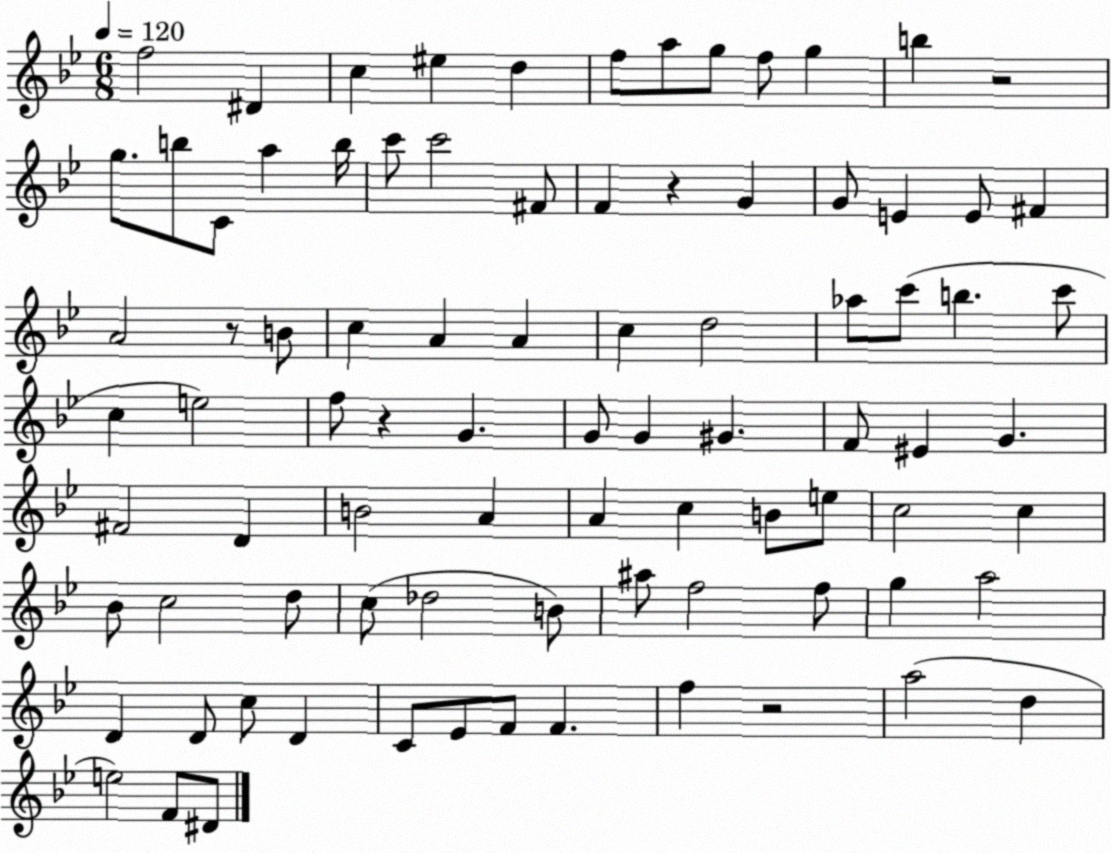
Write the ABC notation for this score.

X:1
T:
M:6/8
L:1/8
Q:1/4=120
K:Bb
f4 ^D2 | c2 ^e2 d2 | f a g f g2 | =b2 z4 |
g3/2 =b C a2 =b/2 | c' c'4 ^F | F2 z2 G2 | G =E2 =E ^F2 |
A4 z =B | c2 A2 A2 | c2 d4 | _a (c' =b3 c' |
c2 =e4) | f z2 G3 | G G2 ^G3 | F ^E2 G3 |
^F4 D2 | =B4 A2 | A2 c2 =B =e | c4 c2 |
B c4 d | (c _d4 =B) | ^a f4 f | g2 a4 |
D2 D c D2 | C E F F3 | f2 z4 | (a4 d2 |
=e4) F ^D |]